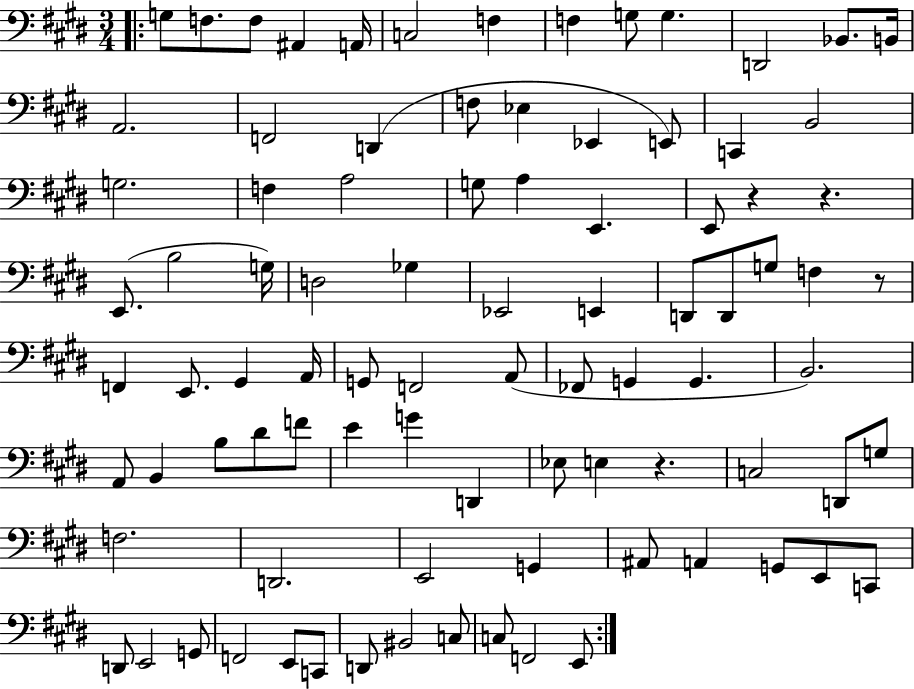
X:1
T:
M:3/4
L:1/8
K:E clef=bass
|: =G, =F,3/2 =F, ^A,,2 =A,,/2 | =C,4 =F,2 | =F,2 =G, =G,3 | =D,,4 _B,,3/2 =B,,/2 |
A,,6 | =F,,4 (=D,,2 | =F, _E,2 _E,,2 =E,,) | =C,,2 B,,4 |
=G,6 | =F,2 A,4 | =G, A,2 E,,3 | E,, z2 z3 |
(E,,3/2 B,4 =G,/2) | =D,4 _G,2 | _E,,4 =E,,2 | =D,, =D,, =G, =F,2 z |
=F,,2 E,,3/2 G,,2 A,,/2 | =G,, =F,,4 (A,, | _F,, =G,,2 =G,,3 | B,,6) |
A,, B,,2 B, D =F | E2 =G2 =D,,2 | _E, =E,2 z3 | =C,4 =D,, =G, |
=F,6 | =D,,6 | E,,4 =G,,2 | ^A,, =A,,2 =G,, E,, =C,, |
=D,, E,,4 =G,, | =F,,4 E,, =C,, | =D,, ^B,,4 =C, | =C, =F,,4 E,, :|